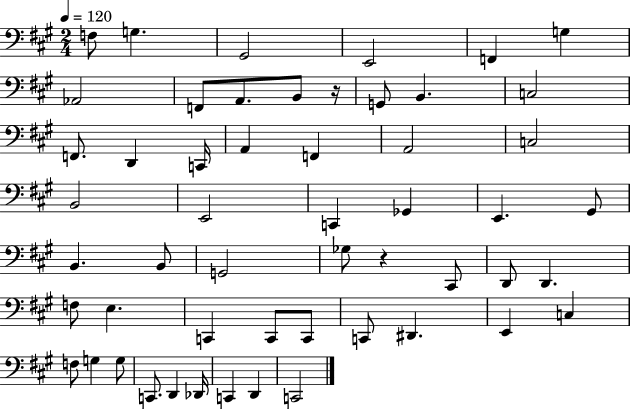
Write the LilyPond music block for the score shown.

{
  \clef bass
  \numericTimeSignature
  \time 2/4
  \key a \major
  \tempo 4 = 120
  f8 g4. | gis,2 | e,2 | f,4 g4 | \break aes,2 | f,8 a,8. b,8 r16 | g,8 b,4. | c2 | \break f,8. d,4 c,16 | a,4 f,4 | a,2 | c2 | \break b,2 | e,2 | c,4 ges,4 | e,4. gis,8 | \break b,4. b,8 | g,2 | ges8 r4 cis,8 | d,8 d,4. | \break f8 e4. | c,4 c,8 c,8 | c,8 dis,4. | e,4 c4 | \break f8 g4 g8 | c,8. d,4 des,16 | c,4 d,4 | c,2 | \break \bar "|."
}